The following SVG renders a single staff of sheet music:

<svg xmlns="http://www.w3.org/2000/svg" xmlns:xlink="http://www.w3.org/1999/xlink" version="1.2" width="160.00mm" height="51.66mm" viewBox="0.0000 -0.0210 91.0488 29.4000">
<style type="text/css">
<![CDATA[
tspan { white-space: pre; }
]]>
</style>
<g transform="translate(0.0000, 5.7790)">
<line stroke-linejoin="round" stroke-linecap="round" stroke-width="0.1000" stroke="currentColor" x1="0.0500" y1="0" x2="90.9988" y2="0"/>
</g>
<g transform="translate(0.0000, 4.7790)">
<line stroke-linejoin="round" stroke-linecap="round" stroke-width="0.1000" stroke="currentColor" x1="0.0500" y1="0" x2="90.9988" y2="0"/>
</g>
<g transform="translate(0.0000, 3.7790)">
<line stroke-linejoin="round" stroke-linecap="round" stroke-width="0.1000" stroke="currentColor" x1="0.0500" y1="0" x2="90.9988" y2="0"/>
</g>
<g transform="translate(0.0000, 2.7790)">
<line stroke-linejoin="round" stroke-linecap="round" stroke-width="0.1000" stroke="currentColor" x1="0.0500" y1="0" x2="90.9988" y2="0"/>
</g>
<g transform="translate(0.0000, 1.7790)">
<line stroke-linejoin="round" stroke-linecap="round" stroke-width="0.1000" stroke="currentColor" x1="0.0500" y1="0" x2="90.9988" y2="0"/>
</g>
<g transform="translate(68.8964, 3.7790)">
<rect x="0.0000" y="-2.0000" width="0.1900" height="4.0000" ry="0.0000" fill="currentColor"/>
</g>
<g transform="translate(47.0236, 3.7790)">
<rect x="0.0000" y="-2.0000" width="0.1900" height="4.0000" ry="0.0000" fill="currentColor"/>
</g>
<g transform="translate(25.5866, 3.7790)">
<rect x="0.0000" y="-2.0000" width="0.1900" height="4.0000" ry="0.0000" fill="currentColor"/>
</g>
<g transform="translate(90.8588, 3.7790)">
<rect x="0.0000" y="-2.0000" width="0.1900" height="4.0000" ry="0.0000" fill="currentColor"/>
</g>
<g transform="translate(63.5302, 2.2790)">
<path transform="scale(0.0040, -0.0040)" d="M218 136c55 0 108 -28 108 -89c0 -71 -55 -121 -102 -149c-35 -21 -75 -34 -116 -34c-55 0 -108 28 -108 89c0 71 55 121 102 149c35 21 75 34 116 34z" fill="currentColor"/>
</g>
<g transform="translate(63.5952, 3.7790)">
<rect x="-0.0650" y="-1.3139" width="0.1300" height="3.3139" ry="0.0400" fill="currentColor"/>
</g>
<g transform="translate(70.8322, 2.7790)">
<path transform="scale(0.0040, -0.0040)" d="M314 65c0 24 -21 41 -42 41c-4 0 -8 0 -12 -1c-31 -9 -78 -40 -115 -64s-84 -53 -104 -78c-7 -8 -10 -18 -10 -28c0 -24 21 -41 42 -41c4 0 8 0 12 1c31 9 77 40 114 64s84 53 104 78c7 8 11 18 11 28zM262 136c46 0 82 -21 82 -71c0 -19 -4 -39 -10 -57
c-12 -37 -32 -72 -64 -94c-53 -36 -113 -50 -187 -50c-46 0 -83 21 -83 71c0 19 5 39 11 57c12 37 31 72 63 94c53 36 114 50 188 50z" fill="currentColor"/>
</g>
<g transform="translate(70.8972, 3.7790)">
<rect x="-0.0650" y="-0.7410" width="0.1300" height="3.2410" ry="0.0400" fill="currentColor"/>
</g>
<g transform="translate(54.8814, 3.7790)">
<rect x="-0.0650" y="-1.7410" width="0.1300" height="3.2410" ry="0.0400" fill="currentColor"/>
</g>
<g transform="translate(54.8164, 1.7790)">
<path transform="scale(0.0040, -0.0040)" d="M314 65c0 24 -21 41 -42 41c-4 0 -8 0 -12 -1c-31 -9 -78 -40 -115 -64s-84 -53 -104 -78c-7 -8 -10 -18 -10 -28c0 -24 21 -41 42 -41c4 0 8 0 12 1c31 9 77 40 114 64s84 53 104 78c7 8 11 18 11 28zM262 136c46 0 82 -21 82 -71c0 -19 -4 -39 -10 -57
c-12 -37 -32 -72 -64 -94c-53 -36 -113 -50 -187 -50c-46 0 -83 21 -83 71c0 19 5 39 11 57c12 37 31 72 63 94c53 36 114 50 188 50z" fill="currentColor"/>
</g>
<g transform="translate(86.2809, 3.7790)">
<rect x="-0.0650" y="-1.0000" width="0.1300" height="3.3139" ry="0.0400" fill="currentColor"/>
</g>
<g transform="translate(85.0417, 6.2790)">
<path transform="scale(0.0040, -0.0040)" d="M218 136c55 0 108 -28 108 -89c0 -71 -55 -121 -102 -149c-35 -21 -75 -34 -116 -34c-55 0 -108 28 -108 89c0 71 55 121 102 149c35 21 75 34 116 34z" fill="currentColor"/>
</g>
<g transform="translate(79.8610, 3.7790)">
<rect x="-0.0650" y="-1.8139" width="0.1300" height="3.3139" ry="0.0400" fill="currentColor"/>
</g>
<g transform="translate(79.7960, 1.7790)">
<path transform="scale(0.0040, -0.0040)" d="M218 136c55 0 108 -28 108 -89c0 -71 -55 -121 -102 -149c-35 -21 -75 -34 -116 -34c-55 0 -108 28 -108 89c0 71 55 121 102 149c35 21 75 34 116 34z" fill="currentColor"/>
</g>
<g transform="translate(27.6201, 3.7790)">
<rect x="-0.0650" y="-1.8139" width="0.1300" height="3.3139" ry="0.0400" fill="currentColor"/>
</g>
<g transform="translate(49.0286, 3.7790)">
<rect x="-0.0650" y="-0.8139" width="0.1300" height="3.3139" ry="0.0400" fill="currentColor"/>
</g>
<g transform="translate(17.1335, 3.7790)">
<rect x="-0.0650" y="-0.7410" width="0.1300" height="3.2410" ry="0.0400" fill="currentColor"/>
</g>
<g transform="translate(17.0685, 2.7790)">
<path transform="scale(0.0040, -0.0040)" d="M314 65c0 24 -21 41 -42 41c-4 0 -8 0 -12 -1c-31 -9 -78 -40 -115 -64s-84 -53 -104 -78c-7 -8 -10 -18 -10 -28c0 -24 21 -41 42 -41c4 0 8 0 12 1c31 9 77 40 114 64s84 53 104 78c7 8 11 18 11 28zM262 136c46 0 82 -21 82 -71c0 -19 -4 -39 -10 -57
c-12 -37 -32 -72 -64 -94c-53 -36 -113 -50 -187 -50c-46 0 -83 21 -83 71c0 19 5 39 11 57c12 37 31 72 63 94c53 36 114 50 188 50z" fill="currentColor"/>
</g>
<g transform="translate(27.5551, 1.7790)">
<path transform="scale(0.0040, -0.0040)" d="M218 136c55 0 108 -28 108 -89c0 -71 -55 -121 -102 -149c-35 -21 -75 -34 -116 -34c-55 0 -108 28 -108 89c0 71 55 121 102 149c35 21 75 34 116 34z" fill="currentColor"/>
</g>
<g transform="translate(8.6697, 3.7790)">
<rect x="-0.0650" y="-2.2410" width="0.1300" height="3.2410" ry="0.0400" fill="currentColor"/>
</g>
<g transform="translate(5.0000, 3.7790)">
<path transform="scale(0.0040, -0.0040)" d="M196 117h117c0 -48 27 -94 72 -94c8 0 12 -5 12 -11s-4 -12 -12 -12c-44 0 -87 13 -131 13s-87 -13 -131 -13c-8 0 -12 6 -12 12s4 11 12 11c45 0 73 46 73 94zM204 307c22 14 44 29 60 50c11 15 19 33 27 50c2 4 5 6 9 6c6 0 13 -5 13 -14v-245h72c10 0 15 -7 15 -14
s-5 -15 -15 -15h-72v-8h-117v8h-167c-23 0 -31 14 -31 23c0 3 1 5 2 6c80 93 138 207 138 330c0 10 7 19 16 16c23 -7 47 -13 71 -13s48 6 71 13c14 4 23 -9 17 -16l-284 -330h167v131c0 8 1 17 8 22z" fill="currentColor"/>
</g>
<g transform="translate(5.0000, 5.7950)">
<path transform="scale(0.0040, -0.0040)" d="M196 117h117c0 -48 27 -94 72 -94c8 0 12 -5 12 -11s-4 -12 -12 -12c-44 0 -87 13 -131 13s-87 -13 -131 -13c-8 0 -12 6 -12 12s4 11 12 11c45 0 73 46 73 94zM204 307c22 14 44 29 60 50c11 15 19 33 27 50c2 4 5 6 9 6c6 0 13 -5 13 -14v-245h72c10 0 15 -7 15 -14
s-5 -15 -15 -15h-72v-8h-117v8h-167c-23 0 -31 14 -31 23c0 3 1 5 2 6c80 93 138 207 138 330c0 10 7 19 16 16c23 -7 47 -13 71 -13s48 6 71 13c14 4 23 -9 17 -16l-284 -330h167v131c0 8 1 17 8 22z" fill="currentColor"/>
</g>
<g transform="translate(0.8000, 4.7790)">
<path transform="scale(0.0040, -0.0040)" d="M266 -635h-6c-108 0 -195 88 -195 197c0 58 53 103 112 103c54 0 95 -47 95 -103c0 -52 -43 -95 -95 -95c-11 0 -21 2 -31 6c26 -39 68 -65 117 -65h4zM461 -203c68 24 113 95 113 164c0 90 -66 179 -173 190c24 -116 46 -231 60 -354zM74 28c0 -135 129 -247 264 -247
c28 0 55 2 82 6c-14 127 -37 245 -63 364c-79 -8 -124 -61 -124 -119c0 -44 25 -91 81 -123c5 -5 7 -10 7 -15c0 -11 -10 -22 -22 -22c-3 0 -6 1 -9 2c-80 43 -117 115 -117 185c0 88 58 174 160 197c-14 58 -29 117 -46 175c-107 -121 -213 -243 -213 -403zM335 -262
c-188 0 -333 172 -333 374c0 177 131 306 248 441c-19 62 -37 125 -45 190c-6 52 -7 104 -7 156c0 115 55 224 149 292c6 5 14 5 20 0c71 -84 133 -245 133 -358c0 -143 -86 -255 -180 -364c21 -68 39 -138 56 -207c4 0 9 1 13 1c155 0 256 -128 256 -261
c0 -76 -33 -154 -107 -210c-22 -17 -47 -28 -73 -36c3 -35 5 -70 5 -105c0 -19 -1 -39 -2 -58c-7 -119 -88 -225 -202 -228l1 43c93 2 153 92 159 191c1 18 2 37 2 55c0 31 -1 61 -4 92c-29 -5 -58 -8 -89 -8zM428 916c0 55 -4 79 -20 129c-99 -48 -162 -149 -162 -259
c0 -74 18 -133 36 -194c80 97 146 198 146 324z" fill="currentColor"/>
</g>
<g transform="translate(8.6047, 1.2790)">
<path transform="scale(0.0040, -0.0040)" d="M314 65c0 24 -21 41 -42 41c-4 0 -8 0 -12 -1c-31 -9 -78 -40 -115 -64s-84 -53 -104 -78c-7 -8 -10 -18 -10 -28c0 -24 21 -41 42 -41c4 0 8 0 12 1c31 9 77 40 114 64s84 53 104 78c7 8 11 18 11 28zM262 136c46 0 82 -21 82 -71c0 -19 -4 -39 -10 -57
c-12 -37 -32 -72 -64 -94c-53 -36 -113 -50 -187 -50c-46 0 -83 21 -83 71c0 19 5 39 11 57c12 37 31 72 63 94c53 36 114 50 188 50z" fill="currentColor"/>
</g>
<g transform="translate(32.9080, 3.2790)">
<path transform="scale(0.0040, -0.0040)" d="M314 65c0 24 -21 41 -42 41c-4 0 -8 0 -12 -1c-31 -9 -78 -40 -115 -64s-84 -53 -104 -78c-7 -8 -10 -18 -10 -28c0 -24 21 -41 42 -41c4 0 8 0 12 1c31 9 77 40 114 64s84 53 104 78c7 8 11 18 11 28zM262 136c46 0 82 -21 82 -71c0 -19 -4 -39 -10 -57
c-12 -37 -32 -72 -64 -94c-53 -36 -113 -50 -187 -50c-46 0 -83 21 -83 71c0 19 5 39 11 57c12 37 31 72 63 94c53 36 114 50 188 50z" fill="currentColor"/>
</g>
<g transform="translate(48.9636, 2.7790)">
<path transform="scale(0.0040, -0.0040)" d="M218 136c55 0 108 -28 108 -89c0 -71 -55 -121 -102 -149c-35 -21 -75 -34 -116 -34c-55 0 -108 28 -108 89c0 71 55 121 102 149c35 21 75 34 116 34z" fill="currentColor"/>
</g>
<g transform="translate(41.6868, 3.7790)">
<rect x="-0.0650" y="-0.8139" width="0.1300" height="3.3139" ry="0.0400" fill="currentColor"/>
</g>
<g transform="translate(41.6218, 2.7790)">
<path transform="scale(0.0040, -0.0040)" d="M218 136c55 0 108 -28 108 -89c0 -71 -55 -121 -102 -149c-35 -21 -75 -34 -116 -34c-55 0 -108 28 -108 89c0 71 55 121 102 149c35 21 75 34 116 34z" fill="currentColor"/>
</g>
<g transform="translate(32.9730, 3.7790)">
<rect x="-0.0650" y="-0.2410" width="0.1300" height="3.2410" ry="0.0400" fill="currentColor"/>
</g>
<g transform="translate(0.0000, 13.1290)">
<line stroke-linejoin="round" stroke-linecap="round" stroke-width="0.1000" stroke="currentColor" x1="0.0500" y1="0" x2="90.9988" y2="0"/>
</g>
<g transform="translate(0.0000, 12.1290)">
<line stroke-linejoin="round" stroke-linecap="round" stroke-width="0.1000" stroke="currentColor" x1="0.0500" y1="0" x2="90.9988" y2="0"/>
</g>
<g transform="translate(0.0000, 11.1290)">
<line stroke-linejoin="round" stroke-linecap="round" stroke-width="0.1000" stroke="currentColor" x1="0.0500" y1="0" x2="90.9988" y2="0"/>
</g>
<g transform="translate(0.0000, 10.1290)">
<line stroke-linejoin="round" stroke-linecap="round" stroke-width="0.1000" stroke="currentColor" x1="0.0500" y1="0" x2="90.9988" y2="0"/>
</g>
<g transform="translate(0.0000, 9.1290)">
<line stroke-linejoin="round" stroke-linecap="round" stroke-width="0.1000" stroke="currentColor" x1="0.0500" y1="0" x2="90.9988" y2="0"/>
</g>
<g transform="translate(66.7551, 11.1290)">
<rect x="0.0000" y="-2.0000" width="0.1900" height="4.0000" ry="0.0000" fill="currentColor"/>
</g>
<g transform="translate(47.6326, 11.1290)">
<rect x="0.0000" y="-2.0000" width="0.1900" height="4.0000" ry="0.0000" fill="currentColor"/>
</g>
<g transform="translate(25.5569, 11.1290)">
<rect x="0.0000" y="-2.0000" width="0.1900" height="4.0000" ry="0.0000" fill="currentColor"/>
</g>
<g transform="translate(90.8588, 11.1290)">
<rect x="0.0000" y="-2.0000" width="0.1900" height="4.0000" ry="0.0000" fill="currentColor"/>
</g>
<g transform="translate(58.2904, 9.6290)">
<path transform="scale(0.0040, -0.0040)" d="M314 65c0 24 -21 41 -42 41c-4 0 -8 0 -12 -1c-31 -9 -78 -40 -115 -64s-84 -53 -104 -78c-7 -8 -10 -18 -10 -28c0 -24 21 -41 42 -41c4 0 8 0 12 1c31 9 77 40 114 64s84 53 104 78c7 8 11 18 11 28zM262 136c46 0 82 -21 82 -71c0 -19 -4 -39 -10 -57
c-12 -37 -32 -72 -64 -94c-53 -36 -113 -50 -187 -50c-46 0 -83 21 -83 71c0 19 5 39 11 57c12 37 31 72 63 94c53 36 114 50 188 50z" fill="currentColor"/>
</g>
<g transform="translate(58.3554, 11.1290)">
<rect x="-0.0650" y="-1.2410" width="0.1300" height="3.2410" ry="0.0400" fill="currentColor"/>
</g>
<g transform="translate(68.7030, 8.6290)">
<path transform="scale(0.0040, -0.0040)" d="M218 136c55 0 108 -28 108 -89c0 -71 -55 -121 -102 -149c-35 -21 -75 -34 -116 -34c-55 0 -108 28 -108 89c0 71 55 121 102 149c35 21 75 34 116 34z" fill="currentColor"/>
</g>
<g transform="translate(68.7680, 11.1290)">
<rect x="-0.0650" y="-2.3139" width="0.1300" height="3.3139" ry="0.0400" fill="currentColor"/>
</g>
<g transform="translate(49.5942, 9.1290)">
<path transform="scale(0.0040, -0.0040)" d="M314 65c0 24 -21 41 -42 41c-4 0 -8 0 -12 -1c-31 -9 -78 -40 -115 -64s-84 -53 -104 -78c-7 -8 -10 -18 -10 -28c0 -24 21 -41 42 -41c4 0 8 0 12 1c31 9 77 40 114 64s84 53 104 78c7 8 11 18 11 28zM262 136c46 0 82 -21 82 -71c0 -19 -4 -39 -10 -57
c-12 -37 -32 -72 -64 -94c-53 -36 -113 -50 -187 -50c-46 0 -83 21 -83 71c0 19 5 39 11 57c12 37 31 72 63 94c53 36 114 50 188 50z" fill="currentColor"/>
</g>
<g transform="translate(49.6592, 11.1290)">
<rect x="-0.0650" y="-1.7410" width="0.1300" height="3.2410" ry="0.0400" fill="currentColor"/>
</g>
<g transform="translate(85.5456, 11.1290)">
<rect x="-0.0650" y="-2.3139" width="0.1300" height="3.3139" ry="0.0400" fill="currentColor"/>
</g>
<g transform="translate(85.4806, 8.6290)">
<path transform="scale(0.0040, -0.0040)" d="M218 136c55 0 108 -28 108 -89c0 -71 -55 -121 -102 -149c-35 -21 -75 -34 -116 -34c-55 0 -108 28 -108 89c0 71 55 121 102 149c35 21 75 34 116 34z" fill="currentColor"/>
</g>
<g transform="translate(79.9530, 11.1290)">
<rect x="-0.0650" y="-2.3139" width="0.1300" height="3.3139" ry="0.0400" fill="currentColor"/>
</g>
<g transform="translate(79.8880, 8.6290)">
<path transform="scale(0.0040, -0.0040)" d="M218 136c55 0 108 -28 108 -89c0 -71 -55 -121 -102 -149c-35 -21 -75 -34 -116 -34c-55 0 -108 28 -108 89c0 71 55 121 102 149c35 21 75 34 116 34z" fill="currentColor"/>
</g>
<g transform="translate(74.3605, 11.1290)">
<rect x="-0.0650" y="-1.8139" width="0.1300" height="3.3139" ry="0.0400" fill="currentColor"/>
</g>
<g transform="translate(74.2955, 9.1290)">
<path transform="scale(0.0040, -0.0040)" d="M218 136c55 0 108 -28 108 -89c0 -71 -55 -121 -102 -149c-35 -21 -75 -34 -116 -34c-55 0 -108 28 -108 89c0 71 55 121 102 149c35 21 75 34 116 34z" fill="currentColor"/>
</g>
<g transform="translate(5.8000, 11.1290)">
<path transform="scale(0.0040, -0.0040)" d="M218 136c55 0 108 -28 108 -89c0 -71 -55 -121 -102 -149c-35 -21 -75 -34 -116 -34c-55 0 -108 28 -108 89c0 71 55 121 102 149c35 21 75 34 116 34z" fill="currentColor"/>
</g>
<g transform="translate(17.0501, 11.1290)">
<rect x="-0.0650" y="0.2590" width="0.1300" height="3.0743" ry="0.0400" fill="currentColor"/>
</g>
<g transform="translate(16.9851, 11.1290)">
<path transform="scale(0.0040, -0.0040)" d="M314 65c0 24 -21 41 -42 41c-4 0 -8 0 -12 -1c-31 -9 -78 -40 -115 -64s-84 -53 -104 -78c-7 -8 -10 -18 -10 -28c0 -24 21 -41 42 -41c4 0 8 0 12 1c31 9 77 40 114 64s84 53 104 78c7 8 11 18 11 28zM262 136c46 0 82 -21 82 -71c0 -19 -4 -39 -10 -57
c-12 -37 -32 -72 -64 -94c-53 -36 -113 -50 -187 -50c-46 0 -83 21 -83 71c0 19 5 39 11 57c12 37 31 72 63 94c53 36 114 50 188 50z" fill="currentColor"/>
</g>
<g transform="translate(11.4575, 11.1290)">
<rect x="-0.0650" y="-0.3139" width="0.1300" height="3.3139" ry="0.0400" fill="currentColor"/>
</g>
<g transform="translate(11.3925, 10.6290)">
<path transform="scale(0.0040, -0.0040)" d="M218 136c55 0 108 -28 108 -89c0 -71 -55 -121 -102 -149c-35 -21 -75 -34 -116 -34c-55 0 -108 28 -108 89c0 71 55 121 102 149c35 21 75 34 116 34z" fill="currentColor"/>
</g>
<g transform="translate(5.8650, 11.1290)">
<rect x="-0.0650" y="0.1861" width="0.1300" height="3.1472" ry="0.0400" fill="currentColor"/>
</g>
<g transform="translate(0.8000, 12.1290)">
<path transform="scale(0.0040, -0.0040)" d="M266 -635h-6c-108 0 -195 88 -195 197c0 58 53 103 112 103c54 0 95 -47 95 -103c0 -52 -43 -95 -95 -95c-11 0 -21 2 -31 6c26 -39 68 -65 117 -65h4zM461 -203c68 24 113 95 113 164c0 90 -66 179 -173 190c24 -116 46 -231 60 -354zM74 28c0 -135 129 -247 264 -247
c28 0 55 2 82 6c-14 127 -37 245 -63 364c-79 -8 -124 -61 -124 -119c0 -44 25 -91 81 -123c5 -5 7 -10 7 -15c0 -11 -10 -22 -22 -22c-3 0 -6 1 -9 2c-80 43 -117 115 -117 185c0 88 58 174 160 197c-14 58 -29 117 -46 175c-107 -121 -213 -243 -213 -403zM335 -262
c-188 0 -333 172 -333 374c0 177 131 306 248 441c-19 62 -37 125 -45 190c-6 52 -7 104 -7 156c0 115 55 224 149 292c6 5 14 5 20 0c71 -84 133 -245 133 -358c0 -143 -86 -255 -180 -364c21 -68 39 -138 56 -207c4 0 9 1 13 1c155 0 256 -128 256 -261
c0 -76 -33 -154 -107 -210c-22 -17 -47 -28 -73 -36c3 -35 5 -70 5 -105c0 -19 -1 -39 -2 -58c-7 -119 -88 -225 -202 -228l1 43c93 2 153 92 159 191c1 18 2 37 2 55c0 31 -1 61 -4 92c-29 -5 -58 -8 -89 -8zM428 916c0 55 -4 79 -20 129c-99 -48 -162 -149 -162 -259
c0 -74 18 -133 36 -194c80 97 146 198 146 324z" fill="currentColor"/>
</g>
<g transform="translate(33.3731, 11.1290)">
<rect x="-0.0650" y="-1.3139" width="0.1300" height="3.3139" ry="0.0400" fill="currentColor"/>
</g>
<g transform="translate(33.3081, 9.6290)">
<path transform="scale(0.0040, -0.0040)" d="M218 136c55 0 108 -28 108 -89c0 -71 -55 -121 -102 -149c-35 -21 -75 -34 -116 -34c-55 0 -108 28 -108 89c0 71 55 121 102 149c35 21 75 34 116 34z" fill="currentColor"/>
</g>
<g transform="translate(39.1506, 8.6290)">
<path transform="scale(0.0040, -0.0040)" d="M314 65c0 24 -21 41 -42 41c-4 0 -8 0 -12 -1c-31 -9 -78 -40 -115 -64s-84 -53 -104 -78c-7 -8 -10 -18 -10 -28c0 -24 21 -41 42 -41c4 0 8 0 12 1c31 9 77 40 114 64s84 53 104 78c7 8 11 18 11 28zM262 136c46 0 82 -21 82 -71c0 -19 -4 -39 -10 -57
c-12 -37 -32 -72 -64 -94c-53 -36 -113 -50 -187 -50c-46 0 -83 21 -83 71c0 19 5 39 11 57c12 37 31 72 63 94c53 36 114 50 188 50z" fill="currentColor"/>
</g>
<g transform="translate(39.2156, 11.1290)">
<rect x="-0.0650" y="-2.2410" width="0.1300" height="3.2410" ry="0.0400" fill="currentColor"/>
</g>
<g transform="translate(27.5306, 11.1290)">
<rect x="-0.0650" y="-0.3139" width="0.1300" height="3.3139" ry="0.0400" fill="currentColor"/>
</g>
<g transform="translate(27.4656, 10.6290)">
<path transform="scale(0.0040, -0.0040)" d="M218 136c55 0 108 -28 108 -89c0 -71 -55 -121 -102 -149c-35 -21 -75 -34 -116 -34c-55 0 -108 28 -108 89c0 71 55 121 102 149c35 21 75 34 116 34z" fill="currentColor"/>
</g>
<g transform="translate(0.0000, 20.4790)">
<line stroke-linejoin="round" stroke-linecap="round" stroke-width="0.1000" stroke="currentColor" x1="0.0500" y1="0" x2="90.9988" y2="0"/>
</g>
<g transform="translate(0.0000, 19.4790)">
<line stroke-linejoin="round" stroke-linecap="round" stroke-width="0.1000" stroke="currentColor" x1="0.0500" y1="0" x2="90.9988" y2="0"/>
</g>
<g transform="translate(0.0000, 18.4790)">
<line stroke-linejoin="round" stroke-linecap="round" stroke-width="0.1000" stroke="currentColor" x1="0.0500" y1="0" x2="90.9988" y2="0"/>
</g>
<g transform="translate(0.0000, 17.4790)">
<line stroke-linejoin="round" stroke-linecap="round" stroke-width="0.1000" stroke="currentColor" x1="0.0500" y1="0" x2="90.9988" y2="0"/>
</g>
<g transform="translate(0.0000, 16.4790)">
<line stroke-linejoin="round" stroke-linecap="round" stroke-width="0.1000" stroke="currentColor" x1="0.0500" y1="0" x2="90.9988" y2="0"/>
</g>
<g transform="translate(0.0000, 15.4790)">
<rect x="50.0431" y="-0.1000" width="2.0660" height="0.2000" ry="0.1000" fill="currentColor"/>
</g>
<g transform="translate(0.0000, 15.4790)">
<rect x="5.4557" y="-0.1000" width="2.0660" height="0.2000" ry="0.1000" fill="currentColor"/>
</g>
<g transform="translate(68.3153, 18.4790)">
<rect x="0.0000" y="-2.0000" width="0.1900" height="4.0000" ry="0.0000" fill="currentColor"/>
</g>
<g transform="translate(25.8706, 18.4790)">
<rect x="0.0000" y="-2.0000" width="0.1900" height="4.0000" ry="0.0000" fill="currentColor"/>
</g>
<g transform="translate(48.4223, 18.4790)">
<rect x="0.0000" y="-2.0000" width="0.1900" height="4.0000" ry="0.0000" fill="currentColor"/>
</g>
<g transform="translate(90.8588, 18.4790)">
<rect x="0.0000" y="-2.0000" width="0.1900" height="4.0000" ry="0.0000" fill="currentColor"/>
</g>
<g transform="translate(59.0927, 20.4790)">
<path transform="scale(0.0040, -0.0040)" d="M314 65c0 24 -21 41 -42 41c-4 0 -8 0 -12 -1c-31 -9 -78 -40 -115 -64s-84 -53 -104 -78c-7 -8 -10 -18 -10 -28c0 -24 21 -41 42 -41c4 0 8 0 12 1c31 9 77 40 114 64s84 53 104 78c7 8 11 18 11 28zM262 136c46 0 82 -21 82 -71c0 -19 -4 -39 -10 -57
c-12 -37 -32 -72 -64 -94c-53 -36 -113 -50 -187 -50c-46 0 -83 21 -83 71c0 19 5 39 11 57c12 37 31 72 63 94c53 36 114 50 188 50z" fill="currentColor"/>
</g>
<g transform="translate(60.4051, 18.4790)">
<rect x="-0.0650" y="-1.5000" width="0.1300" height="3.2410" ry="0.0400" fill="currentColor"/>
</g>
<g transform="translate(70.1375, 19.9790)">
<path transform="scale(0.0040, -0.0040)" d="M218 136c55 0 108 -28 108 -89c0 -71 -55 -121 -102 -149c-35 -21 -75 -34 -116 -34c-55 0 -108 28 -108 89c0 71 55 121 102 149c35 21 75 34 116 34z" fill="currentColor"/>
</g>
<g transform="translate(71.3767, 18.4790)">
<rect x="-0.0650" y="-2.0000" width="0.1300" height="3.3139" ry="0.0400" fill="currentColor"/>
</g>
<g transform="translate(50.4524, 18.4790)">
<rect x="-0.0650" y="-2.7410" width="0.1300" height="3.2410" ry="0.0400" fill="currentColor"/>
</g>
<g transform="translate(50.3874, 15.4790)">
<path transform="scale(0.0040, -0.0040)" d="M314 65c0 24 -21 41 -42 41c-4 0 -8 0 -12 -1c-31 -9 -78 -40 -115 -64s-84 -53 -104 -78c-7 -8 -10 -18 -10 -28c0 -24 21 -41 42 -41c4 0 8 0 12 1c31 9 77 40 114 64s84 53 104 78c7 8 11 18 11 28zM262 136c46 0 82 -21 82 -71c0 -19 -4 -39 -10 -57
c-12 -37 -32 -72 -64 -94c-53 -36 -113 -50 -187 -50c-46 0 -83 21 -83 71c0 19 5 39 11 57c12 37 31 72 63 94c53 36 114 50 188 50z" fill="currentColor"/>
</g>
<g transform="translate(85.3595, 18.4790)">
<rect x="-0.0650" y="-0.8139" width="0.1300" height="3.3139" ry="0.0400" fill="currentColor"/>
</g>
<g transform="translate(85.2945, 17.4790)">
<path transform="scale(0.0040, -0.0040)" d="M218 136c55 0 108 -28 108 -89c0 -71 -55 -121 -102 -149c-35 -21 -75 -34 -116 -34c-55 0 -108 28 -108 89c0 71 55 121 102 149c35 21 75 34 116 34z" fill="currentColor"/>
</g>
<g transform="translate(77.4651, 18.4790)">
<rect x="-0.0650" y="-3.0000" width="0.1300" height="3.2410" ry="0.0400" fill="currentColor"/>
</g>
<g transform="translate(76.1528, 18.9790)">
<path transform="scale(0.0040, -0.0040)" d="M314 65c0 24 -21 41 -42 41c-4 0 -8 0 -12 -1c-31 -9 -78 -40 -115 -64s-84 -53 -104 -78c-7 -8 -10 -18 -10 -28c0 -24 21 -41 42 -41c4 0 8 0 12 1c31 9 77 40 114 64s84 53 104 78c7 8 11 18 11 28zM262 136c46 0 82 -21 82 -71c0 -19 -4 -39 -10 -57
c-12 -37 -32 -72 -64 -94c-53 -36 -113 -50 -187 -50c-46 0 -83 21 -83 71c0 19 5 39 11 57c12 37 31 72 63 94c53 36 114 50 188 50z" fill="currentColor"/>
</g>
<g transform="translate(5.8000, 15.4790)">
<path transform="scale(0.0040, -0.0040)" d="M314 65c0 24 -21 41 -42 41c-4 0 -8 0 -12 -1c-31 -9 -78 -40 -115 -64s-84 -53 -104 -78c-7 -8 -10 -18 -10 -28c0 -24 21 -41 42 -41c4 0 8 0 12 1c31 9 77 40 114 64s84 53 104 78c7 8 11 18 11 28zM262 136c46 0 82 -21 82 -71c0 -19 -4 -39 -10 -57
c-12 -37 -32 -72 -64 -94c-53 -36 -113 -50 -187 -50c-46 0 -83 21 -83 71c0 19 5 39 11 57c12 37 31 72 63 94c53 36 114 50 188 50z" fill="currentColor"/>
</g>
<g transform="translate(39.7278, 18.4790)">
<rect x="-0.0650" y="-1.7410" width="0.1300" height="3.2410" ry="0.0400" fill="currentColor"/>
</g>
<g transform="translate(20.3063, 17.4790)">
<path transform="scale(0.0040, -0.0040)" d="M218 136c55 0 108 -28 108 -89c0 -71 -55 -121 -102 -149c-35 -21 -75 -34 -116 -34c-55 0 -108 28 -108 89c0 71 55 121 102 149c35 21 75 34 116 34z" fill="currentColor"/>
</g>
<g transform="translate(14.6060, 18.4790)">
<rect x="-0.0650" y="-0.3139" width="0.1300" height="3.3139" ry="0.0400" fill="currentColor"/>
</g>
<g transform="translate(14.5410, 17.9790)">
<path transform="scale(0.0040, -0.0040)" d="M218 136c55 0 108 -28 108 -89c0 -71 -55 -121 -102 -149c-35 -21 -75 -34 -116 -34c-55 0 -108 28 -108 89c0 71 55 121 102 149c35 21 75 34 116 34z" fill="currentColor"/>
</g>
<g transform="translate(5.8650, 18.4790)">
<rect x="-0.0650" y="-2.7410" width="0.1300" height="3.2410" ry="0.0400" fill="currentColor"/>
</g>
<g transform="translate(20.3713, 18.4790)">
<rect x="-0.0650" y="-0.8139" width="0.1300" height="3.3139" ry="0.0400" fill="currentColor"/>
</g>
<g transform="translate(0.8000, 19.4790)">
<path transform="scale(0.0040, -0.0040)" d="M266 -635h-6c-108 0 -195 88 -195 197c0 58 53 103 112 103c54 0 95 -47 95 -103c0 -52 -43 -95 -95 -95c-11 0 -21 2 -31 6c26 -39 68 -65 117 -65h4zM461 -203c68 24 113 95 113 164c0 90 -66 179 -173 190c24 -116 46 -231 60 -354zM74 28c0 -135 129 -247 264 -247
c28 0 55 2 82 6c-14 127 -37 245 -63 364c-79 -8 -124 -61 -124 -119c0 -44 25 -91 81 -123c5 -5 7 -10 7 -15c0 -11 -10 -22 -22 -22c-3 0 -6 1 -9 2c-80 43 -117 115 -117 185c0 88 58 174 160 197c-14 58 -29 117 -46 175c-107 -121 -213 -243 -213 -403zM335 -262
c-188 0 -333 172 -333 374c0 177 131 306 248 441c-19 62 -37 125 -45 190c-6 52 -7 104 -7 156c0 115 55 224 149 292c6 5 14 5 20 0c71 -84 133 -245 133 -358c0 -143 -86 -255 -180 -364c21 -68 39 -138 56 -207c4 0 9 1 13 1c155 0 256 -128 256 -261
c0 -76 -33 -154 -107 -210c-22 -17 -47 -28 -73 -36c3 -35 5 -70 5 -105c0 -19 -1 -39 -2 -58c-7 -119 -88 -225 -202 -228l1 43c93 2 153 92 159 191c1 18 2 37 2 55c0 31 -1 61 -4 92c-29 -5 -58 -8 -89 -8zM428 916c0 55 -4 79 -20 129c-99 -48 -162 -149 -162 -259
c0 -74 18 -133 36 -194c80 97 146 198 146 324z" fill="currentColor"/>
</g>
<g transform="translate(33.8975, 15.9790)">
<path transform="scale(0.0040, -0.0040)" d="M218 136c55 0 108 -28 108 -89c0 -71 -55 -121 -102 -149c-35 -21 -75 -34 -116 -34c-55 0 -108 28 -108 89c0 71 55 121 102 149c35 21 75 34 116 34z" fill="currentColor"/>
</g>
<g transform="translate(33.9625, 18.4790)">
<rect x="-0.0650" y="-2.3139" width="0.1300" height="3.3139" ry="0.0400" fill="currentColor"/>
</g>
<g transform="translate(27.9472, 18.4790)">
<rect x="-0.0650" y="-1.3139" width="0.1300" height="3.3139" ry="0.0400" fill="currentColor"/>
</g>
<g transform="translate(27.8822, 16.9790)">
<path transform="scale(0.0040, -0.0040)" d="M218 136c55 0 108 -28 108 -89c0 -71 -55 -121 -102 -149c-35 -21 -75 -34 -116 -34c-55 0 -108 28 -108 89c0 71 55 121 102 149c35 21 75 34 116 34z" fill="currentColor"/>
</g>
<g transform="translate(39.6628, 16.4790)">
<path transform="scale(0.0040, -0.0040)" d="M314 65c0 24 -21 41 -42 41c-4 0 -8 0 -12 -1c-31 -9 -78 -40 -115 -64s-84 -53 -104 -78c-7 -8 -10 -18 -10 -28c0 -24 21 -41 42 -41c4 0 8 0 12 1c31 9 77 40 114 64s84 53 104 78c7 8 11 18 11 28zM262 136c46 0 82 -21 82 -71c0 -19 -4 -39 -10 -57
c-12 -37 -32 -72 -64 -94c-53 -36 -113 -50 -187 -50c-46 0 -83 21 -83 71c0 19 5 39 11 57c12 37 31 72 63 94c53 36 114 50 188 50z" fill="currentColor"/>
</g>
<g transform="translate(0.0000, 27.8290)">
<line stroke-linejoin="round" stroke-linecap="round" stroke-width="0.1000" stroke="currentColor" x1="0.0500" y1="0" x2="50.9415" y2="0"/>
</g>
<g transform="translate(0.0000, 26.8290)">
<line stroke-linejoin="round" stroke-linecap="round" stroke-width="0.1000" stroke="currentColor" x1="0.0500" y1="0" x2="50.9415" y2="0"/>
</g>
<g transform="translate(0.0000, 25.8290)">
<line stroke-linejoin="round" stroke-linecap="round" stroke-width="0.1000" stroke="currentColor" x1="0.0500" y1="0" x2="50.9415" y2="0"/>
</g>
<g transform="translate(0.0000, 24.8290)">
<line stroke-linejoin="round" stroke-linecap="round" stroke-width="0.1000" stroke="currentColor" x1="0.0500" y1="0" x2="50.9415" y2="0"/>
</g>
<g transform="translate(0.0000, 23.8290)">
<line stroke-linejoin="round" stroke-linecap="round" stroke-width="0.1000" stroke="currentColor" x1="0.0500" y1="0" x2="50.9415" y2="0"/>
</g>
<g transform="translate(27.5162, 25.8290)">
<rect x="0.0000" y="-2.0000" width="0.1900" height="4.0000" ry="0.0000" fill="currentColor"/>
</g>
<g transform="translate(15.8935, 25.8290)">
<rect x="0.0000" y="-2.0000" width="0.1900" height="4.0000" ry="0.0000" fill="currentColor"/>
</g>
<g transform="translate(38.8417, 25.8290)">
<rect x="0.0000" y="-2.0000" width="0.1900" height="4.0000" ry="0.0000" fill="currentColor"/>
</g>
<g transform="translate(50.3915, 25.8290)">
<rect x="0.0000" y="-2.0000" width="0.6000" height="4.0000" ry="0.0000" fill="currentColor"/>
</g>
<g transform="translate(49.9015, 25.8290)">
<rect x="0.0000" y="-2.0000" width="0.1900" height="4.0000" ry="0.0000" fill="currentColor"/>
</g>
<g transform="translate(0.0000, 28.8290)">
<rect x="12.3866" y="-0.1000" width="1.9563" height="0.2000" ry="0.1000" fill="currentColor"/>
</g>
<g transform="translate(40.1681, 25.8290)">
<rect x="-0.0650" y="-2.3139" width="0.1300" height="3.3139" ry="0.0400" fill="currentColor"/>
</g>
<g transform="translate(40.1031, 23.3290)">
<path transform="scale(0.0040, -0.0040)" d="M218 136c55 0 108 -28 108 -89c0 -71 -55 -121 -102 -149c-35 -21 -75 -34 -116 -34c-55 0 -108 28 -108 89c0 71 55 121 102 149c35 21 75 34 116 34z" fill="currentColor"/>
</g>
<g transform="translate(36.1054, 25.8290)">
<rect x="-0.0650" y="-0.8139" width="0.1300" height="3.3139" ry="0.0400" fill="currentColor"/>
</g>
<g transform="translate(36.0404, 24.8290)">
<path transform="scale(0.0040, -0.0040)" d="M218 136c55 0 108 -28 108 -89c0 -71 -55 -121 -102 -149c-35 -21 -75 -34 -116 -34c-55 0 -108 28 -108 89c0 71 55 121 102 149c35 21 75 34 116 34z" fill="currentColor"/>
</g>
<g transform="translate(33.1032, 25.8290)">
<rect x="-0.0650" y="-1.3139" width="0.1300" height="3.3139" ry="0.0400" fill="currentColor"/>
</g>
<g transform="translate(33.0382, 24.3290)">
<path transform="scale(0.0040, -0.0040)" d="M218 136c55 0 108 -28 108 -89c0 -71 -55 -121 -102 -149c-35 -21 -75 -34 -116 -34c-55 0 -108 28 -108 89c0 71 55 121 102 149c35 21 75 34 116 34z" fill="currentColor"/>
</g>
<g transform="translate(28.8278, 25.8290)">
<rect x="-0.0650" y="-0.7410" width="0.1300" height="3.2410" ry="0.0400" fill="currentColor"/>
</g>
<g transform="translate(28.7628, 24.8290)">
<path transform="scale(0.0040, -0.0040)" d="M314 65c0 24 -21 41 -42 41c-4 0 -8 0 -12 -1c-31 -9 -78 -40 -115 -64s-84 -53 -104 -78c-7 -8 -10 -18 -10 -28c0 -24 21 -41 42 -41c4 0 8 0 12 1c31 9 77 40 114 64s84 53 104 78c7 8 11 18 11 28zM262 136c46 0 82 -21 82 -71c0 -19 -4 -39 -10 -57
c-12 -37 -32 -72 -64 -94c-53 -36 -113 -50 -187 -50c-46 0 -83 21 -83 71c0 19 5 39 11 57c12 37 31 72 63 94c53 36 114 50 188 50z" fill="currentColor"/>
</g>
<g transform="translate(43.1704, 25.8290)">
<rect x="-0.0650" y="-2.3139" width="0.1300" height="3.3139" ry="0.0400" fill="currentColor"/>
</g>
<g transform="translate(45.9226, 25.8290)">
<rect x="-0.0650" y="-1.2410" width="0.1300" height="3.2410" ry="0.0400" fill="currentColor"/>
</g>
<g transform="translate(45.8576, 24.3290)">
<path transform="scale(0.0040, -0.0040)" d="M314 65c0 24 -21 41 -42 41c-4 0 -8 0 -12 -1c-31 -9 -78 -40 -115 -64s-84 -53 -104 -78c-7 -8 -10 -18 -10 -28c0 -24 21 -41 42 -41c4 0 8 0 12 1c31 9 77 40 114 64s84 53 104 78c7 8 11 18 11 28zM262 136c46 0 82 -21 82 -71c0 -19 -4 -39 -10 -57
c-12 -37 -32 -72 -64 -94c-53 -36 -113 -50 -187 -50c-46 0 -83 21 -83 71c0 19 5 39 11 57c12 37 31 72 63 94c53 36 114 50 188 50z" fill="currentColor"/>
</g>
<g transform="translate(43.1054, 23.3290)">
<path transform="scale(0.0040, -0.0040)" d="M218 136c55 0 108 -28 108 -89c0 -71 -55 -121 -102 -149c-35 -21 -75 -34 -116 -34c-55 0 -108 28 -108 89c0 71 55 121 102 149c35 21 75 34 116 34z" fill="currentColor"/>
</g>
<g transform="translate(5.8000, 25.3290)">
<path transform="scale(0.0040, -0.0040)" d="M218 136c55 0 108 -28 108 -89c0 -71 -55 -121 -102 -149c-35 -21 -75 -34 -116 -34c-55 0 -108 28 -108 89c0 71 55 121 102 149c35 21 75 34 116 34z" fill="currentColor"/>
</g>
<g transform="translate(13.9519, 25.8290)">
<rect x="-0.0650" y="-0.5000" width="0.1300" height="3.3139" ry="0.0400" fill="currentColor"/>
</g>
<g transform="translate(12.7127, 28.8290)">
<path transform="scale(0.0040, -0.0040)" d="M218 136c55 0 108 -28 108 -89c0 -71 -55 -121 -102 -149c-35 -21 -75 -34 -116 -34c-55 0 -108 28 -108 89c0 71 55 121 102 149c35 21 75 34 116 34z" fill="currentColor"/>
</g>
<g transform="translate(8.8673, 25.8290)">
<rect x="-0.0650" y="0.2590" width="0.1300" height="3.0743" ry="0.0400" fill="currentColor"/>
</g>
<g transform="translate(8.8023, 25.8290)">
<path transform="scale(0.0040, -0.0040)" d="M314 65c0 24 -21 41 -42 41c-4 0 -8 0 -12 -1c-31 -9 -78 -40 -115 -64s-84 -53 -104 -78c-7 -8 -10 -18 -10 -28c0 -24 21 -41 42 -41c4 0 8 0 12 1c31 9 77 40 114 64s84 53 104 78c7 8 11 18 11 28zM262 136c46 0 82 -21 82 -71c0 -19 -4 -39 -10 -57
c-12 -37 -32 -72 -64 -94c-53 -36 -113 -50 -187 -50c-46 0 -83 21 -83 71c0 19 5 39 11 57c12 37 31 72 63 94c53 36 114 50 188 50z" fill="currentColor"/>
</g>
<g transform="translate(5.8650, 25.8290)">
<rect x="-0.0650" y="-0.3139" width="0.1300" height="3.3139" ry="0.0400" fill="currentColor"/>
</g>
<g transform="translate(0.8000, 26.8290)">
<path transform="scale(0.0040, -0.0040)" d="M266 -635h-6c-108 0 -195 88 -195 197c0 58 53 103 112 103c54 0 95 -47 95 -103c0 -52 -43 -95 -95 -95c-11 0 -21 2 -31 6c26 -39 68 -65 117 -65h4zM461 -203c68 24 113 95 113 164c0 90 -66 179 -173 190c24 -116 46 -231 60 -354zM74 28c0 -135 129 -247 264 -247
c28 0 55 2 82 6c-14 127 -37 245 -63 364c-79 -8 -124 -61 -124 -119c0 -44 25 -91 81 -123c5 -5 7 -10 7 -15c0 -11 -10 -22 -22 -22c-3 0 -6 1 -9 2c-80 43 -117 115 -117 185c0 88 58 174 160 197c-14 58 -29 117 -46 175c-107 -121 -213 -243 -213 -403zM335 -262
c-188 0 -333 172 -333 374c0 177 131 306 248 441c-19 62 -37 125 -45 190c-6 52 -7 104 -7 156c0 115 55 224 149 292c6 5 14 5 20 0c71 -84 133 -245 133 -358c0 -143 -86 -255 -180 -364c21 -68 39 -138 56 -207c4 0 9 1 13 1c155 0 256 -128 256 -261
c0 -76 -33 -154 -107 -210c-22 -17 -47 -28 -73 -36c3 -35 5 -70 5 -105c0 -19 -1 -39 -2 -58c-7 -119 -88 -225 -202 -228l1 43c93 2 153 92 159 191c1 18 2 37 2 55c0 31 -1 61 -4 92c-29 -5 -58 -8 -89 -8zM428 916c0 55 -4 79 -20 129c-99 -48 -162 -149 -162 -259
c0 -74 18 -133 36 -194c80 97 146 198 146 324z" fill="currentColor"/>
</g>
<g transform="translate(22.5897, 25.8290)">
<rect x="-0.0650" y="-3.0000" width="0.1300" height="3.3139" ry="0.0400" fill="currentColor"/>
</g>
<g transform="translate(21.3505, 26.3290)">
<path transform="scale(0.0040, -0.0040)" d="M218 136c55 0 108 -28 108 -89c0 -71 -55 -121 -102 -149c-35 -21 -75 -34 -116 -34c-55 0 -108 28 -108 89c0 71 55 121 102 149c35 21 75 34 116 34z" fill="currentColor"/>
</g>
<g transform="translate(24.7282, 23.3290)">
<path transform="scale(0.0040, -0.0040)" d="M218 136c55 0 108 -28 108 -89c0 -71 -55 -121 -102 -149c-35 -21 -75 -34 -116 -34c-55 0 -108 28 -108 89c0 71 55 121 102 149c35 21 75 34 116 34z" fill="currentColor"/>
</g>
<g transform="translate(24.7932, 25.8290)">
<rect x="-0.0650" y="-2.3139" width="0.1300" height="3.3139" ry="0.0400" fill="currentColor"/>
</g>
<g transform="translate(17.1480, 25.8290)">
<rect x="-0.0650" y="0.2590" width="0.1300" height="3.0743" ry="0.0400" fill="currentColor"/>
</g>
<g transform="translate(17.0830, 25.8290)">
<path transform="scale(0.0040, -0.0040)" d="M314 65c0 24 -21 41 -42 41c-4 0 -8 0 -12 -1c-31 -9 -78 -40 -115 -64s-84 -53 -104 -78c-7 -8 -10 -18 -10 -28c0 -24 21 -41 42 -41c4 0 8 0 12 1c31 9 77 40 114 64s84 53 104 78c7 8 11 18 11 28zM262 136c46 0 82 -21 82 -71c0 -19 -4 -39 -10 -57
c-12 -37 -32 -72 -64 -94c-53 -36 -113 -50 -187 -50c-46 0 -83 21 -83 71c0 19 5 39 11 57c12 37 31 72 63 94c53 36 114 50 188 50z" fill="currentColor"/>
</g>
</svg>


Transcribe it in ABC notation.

X:1
T:
M:4/4
L:1/8
K:C
g4 d4 | f2 c4 d2 | d2 f4 e2 | d4 f2 D2 |
B2 c2 B4 | c2 e2 g4 | f4 e4 | g2 f2 g2 g2 |
a4 c2 d2 | e2 g2 f4 | a4 E4 | F2 A4 d2 |
c2 B4 C2 | B4 A2 g2 | d4 e2 d2 | g2 g2 e4 |]